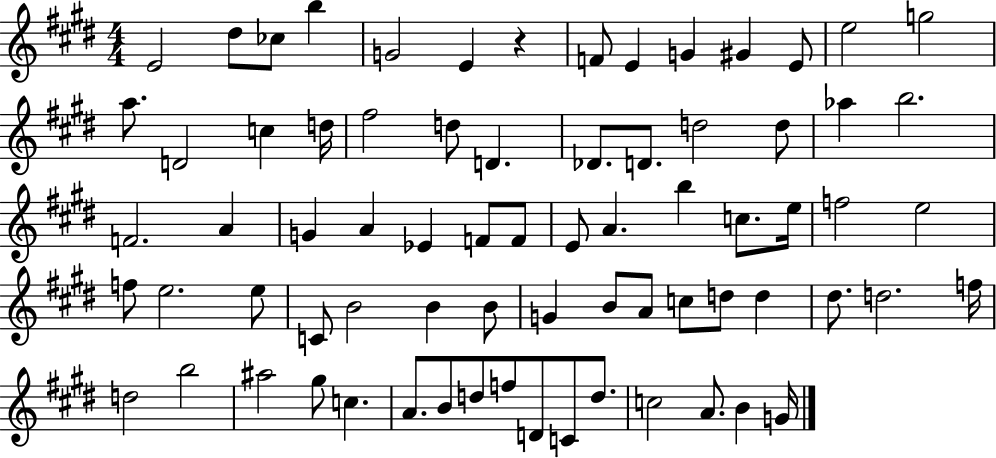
E4/h D#5/e Cb5/e B5/q G4/h E4/q R/q F4/e E4/q G4/q G#4/q E4/e E5/h G5/h A5/e. D4/h C5/q D5/s F#5/h D5/e D4/q. Db4/e. D4/e. D5/h D5/e Ab5/q B5/h. F4/h. A4/q G4/q A4/q Eb4/q F4/e F4/e E4/e A4/q. B5/q C5/e. E5/s F5/h E5/h F5/e E5/h. E5/e C4/e B4/h B4/q B4/e G4/q B4/e A4/e C5/e D5/e D5/q D#5/e. D5/h. F5/s D5/h B5/h A#5/h G#5/e C5/q. A4/e. B4/e D5/e F5/e D4/e C4/e D5/e. C5/h A4/e. B4/q G4/s